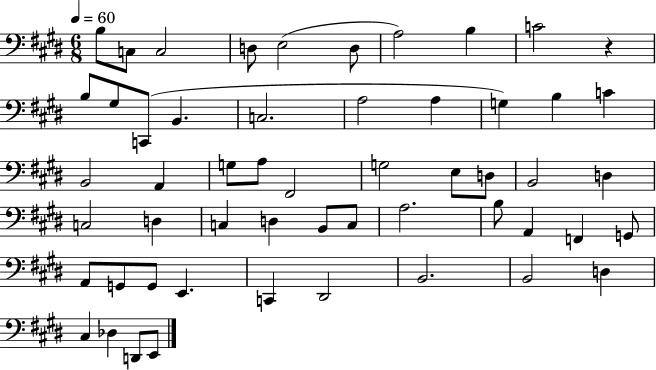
B3/e C3/e C3/h D3/e E3/h D3/e A3/h B3/q C4/h R/q B3/e G#3/e C2/e B2/q. C3/h. A3/h A3/q G3/q B3/q C4/q B2/h A2/q G3/e A3/e F#2/h G3/h E3/e D3/e B2/h D3/q C3/h D3/q C3/q D3/q B2/e C3/e A3/h. B3/e A2/q F2/q G2/e A2/e G2/e G2/e E2/q. C2/q D#2/h B2/h. B2/h D3/q C#3/q Db3/q D2/e E2/e